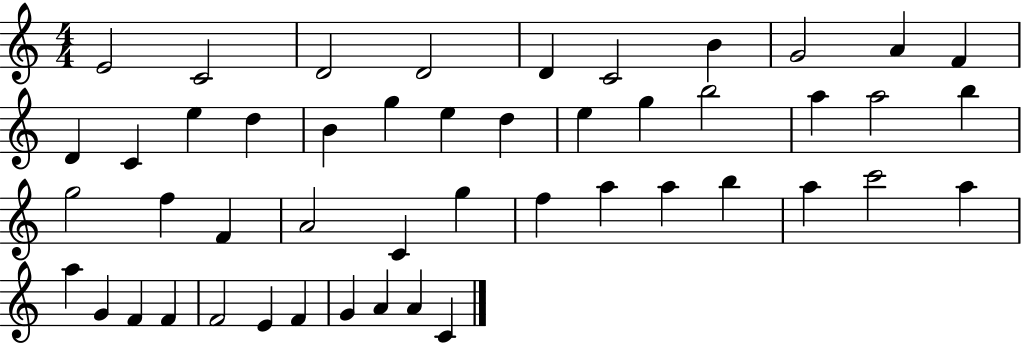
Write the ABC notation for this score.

X:1
T:
M:4/4
L:1/8
K:C
E4 C4 | D4 D4 | D2 C4 B2 | G4 A2 F2 |
D2 C2 e2 d2 | B2 g2 e2 d2 | e2 g2 b4 | a2 a4 b2 |
g4 f2 F2 | A4 C2 g2 | f2 a2 a2 b2 | a2 c'4 a2 |
a2 G2 F2 F2 | F4 E2 F2 | G2 A2 A2 C2 |]